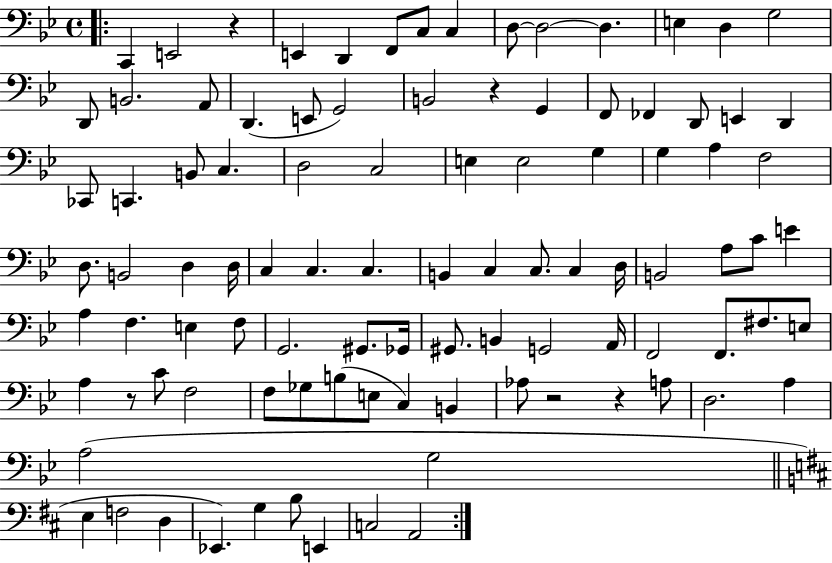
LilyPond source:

{
  \clef bass
  \time 4/4
  \defaultTimeSignature
  \key bes \major
  \repeat volta 2 { \bar ".|:" c,4 e,2 r4 | e,4 d,4 f,8 c8 c4 | d8~ d2~ d4. | e4 d4 g2 | \break d,8 b,2. a,8 | d,4.( e,8 g,2) | b,2 r4 g,4 | f,8 fes,4 d,8 e,4 d,4 | \break ces,8 c,4. b,8 c4. | d2 c2 | e4 e2 g4 | g4 a4 f2 | \break d8. b,2 d4 d16 | c4 c4. c4. | b,4 c4 c8. c4 d16 | b,2 a8 c'8 e'4 | \break a4 f4. e4 f8 | g,2. gis,8. ges,16 | gis,8. b,4 g,2 a,16 | f,2 f,8. fis8. e8 | \break a4 r8 c'8 f2 | f8 ges8 b8( e8 c4) b,4 | aes8 r2 r4 a8 | d2. a4 | \break a2( g2 | \bar "||" \break \key d \major e4 f2 d4 | ees,4.) g4 b8 e,4 | c2 a,2 | }
}